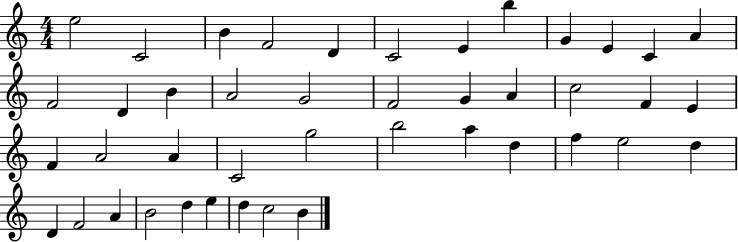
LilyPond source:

{
  \clef treble
  \numericTimeSignature
  \time 4/4
  \key c \major
  e''2 c'2 | b'4 f'2 d'4 | c'2 e'4 b''4 | g'4 e'4 c'4 a'4 | \break f'2 d'4 b'4 | a'2 g'2 | f'2 g'4 a'4 | c''2 f'4 e'4 | \break f'4 a'2 a'4 | c'2 g''2 | b''2 a''4 d''4 | f''4 e''2 d''4 | \break d'4 f'2 a'4 | b'2 d''4 e''4 | d''4 c''2 b'4 | \bar "|."
}